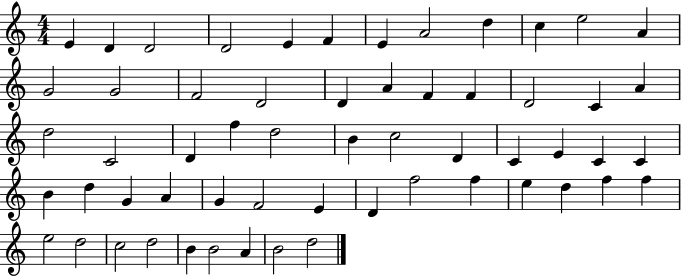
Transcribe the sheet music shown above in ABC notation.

X:1
T:
M:4/4
L:1/8
K:C
E2 D2 D4 | D4 E2 F2 | E2 A4 d2 | c2 e4 A2 |
G4 G4 | F4 D4 | D2 A2 F2 F2 | D4 C2 A2 |
d4 C4 | D2 f2 d4 | B2 c4 D2 | C2 E2 C2 C2 |
B2 d2 G2 A2 | G2 F4 E2 | D2 f4 f2 | e2 d2 f2 f2 |
e4 d4 | c4 d4 | B2 B4 A2 | B4 d4 |]